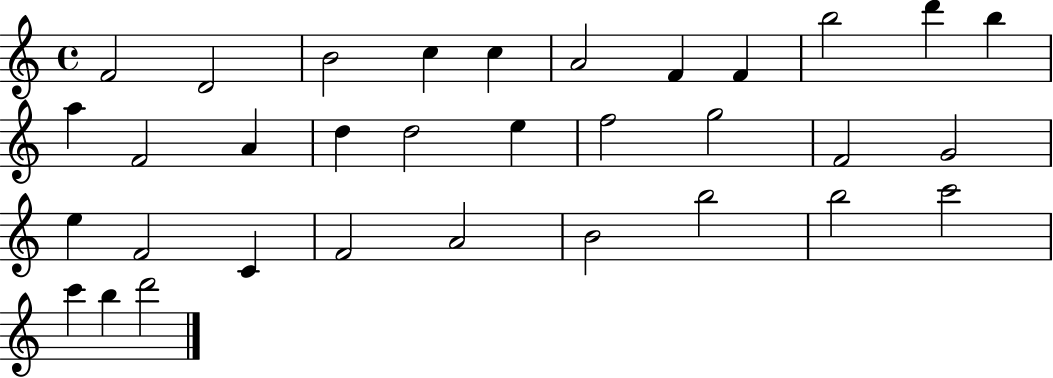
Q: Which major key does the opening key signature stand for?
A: C major